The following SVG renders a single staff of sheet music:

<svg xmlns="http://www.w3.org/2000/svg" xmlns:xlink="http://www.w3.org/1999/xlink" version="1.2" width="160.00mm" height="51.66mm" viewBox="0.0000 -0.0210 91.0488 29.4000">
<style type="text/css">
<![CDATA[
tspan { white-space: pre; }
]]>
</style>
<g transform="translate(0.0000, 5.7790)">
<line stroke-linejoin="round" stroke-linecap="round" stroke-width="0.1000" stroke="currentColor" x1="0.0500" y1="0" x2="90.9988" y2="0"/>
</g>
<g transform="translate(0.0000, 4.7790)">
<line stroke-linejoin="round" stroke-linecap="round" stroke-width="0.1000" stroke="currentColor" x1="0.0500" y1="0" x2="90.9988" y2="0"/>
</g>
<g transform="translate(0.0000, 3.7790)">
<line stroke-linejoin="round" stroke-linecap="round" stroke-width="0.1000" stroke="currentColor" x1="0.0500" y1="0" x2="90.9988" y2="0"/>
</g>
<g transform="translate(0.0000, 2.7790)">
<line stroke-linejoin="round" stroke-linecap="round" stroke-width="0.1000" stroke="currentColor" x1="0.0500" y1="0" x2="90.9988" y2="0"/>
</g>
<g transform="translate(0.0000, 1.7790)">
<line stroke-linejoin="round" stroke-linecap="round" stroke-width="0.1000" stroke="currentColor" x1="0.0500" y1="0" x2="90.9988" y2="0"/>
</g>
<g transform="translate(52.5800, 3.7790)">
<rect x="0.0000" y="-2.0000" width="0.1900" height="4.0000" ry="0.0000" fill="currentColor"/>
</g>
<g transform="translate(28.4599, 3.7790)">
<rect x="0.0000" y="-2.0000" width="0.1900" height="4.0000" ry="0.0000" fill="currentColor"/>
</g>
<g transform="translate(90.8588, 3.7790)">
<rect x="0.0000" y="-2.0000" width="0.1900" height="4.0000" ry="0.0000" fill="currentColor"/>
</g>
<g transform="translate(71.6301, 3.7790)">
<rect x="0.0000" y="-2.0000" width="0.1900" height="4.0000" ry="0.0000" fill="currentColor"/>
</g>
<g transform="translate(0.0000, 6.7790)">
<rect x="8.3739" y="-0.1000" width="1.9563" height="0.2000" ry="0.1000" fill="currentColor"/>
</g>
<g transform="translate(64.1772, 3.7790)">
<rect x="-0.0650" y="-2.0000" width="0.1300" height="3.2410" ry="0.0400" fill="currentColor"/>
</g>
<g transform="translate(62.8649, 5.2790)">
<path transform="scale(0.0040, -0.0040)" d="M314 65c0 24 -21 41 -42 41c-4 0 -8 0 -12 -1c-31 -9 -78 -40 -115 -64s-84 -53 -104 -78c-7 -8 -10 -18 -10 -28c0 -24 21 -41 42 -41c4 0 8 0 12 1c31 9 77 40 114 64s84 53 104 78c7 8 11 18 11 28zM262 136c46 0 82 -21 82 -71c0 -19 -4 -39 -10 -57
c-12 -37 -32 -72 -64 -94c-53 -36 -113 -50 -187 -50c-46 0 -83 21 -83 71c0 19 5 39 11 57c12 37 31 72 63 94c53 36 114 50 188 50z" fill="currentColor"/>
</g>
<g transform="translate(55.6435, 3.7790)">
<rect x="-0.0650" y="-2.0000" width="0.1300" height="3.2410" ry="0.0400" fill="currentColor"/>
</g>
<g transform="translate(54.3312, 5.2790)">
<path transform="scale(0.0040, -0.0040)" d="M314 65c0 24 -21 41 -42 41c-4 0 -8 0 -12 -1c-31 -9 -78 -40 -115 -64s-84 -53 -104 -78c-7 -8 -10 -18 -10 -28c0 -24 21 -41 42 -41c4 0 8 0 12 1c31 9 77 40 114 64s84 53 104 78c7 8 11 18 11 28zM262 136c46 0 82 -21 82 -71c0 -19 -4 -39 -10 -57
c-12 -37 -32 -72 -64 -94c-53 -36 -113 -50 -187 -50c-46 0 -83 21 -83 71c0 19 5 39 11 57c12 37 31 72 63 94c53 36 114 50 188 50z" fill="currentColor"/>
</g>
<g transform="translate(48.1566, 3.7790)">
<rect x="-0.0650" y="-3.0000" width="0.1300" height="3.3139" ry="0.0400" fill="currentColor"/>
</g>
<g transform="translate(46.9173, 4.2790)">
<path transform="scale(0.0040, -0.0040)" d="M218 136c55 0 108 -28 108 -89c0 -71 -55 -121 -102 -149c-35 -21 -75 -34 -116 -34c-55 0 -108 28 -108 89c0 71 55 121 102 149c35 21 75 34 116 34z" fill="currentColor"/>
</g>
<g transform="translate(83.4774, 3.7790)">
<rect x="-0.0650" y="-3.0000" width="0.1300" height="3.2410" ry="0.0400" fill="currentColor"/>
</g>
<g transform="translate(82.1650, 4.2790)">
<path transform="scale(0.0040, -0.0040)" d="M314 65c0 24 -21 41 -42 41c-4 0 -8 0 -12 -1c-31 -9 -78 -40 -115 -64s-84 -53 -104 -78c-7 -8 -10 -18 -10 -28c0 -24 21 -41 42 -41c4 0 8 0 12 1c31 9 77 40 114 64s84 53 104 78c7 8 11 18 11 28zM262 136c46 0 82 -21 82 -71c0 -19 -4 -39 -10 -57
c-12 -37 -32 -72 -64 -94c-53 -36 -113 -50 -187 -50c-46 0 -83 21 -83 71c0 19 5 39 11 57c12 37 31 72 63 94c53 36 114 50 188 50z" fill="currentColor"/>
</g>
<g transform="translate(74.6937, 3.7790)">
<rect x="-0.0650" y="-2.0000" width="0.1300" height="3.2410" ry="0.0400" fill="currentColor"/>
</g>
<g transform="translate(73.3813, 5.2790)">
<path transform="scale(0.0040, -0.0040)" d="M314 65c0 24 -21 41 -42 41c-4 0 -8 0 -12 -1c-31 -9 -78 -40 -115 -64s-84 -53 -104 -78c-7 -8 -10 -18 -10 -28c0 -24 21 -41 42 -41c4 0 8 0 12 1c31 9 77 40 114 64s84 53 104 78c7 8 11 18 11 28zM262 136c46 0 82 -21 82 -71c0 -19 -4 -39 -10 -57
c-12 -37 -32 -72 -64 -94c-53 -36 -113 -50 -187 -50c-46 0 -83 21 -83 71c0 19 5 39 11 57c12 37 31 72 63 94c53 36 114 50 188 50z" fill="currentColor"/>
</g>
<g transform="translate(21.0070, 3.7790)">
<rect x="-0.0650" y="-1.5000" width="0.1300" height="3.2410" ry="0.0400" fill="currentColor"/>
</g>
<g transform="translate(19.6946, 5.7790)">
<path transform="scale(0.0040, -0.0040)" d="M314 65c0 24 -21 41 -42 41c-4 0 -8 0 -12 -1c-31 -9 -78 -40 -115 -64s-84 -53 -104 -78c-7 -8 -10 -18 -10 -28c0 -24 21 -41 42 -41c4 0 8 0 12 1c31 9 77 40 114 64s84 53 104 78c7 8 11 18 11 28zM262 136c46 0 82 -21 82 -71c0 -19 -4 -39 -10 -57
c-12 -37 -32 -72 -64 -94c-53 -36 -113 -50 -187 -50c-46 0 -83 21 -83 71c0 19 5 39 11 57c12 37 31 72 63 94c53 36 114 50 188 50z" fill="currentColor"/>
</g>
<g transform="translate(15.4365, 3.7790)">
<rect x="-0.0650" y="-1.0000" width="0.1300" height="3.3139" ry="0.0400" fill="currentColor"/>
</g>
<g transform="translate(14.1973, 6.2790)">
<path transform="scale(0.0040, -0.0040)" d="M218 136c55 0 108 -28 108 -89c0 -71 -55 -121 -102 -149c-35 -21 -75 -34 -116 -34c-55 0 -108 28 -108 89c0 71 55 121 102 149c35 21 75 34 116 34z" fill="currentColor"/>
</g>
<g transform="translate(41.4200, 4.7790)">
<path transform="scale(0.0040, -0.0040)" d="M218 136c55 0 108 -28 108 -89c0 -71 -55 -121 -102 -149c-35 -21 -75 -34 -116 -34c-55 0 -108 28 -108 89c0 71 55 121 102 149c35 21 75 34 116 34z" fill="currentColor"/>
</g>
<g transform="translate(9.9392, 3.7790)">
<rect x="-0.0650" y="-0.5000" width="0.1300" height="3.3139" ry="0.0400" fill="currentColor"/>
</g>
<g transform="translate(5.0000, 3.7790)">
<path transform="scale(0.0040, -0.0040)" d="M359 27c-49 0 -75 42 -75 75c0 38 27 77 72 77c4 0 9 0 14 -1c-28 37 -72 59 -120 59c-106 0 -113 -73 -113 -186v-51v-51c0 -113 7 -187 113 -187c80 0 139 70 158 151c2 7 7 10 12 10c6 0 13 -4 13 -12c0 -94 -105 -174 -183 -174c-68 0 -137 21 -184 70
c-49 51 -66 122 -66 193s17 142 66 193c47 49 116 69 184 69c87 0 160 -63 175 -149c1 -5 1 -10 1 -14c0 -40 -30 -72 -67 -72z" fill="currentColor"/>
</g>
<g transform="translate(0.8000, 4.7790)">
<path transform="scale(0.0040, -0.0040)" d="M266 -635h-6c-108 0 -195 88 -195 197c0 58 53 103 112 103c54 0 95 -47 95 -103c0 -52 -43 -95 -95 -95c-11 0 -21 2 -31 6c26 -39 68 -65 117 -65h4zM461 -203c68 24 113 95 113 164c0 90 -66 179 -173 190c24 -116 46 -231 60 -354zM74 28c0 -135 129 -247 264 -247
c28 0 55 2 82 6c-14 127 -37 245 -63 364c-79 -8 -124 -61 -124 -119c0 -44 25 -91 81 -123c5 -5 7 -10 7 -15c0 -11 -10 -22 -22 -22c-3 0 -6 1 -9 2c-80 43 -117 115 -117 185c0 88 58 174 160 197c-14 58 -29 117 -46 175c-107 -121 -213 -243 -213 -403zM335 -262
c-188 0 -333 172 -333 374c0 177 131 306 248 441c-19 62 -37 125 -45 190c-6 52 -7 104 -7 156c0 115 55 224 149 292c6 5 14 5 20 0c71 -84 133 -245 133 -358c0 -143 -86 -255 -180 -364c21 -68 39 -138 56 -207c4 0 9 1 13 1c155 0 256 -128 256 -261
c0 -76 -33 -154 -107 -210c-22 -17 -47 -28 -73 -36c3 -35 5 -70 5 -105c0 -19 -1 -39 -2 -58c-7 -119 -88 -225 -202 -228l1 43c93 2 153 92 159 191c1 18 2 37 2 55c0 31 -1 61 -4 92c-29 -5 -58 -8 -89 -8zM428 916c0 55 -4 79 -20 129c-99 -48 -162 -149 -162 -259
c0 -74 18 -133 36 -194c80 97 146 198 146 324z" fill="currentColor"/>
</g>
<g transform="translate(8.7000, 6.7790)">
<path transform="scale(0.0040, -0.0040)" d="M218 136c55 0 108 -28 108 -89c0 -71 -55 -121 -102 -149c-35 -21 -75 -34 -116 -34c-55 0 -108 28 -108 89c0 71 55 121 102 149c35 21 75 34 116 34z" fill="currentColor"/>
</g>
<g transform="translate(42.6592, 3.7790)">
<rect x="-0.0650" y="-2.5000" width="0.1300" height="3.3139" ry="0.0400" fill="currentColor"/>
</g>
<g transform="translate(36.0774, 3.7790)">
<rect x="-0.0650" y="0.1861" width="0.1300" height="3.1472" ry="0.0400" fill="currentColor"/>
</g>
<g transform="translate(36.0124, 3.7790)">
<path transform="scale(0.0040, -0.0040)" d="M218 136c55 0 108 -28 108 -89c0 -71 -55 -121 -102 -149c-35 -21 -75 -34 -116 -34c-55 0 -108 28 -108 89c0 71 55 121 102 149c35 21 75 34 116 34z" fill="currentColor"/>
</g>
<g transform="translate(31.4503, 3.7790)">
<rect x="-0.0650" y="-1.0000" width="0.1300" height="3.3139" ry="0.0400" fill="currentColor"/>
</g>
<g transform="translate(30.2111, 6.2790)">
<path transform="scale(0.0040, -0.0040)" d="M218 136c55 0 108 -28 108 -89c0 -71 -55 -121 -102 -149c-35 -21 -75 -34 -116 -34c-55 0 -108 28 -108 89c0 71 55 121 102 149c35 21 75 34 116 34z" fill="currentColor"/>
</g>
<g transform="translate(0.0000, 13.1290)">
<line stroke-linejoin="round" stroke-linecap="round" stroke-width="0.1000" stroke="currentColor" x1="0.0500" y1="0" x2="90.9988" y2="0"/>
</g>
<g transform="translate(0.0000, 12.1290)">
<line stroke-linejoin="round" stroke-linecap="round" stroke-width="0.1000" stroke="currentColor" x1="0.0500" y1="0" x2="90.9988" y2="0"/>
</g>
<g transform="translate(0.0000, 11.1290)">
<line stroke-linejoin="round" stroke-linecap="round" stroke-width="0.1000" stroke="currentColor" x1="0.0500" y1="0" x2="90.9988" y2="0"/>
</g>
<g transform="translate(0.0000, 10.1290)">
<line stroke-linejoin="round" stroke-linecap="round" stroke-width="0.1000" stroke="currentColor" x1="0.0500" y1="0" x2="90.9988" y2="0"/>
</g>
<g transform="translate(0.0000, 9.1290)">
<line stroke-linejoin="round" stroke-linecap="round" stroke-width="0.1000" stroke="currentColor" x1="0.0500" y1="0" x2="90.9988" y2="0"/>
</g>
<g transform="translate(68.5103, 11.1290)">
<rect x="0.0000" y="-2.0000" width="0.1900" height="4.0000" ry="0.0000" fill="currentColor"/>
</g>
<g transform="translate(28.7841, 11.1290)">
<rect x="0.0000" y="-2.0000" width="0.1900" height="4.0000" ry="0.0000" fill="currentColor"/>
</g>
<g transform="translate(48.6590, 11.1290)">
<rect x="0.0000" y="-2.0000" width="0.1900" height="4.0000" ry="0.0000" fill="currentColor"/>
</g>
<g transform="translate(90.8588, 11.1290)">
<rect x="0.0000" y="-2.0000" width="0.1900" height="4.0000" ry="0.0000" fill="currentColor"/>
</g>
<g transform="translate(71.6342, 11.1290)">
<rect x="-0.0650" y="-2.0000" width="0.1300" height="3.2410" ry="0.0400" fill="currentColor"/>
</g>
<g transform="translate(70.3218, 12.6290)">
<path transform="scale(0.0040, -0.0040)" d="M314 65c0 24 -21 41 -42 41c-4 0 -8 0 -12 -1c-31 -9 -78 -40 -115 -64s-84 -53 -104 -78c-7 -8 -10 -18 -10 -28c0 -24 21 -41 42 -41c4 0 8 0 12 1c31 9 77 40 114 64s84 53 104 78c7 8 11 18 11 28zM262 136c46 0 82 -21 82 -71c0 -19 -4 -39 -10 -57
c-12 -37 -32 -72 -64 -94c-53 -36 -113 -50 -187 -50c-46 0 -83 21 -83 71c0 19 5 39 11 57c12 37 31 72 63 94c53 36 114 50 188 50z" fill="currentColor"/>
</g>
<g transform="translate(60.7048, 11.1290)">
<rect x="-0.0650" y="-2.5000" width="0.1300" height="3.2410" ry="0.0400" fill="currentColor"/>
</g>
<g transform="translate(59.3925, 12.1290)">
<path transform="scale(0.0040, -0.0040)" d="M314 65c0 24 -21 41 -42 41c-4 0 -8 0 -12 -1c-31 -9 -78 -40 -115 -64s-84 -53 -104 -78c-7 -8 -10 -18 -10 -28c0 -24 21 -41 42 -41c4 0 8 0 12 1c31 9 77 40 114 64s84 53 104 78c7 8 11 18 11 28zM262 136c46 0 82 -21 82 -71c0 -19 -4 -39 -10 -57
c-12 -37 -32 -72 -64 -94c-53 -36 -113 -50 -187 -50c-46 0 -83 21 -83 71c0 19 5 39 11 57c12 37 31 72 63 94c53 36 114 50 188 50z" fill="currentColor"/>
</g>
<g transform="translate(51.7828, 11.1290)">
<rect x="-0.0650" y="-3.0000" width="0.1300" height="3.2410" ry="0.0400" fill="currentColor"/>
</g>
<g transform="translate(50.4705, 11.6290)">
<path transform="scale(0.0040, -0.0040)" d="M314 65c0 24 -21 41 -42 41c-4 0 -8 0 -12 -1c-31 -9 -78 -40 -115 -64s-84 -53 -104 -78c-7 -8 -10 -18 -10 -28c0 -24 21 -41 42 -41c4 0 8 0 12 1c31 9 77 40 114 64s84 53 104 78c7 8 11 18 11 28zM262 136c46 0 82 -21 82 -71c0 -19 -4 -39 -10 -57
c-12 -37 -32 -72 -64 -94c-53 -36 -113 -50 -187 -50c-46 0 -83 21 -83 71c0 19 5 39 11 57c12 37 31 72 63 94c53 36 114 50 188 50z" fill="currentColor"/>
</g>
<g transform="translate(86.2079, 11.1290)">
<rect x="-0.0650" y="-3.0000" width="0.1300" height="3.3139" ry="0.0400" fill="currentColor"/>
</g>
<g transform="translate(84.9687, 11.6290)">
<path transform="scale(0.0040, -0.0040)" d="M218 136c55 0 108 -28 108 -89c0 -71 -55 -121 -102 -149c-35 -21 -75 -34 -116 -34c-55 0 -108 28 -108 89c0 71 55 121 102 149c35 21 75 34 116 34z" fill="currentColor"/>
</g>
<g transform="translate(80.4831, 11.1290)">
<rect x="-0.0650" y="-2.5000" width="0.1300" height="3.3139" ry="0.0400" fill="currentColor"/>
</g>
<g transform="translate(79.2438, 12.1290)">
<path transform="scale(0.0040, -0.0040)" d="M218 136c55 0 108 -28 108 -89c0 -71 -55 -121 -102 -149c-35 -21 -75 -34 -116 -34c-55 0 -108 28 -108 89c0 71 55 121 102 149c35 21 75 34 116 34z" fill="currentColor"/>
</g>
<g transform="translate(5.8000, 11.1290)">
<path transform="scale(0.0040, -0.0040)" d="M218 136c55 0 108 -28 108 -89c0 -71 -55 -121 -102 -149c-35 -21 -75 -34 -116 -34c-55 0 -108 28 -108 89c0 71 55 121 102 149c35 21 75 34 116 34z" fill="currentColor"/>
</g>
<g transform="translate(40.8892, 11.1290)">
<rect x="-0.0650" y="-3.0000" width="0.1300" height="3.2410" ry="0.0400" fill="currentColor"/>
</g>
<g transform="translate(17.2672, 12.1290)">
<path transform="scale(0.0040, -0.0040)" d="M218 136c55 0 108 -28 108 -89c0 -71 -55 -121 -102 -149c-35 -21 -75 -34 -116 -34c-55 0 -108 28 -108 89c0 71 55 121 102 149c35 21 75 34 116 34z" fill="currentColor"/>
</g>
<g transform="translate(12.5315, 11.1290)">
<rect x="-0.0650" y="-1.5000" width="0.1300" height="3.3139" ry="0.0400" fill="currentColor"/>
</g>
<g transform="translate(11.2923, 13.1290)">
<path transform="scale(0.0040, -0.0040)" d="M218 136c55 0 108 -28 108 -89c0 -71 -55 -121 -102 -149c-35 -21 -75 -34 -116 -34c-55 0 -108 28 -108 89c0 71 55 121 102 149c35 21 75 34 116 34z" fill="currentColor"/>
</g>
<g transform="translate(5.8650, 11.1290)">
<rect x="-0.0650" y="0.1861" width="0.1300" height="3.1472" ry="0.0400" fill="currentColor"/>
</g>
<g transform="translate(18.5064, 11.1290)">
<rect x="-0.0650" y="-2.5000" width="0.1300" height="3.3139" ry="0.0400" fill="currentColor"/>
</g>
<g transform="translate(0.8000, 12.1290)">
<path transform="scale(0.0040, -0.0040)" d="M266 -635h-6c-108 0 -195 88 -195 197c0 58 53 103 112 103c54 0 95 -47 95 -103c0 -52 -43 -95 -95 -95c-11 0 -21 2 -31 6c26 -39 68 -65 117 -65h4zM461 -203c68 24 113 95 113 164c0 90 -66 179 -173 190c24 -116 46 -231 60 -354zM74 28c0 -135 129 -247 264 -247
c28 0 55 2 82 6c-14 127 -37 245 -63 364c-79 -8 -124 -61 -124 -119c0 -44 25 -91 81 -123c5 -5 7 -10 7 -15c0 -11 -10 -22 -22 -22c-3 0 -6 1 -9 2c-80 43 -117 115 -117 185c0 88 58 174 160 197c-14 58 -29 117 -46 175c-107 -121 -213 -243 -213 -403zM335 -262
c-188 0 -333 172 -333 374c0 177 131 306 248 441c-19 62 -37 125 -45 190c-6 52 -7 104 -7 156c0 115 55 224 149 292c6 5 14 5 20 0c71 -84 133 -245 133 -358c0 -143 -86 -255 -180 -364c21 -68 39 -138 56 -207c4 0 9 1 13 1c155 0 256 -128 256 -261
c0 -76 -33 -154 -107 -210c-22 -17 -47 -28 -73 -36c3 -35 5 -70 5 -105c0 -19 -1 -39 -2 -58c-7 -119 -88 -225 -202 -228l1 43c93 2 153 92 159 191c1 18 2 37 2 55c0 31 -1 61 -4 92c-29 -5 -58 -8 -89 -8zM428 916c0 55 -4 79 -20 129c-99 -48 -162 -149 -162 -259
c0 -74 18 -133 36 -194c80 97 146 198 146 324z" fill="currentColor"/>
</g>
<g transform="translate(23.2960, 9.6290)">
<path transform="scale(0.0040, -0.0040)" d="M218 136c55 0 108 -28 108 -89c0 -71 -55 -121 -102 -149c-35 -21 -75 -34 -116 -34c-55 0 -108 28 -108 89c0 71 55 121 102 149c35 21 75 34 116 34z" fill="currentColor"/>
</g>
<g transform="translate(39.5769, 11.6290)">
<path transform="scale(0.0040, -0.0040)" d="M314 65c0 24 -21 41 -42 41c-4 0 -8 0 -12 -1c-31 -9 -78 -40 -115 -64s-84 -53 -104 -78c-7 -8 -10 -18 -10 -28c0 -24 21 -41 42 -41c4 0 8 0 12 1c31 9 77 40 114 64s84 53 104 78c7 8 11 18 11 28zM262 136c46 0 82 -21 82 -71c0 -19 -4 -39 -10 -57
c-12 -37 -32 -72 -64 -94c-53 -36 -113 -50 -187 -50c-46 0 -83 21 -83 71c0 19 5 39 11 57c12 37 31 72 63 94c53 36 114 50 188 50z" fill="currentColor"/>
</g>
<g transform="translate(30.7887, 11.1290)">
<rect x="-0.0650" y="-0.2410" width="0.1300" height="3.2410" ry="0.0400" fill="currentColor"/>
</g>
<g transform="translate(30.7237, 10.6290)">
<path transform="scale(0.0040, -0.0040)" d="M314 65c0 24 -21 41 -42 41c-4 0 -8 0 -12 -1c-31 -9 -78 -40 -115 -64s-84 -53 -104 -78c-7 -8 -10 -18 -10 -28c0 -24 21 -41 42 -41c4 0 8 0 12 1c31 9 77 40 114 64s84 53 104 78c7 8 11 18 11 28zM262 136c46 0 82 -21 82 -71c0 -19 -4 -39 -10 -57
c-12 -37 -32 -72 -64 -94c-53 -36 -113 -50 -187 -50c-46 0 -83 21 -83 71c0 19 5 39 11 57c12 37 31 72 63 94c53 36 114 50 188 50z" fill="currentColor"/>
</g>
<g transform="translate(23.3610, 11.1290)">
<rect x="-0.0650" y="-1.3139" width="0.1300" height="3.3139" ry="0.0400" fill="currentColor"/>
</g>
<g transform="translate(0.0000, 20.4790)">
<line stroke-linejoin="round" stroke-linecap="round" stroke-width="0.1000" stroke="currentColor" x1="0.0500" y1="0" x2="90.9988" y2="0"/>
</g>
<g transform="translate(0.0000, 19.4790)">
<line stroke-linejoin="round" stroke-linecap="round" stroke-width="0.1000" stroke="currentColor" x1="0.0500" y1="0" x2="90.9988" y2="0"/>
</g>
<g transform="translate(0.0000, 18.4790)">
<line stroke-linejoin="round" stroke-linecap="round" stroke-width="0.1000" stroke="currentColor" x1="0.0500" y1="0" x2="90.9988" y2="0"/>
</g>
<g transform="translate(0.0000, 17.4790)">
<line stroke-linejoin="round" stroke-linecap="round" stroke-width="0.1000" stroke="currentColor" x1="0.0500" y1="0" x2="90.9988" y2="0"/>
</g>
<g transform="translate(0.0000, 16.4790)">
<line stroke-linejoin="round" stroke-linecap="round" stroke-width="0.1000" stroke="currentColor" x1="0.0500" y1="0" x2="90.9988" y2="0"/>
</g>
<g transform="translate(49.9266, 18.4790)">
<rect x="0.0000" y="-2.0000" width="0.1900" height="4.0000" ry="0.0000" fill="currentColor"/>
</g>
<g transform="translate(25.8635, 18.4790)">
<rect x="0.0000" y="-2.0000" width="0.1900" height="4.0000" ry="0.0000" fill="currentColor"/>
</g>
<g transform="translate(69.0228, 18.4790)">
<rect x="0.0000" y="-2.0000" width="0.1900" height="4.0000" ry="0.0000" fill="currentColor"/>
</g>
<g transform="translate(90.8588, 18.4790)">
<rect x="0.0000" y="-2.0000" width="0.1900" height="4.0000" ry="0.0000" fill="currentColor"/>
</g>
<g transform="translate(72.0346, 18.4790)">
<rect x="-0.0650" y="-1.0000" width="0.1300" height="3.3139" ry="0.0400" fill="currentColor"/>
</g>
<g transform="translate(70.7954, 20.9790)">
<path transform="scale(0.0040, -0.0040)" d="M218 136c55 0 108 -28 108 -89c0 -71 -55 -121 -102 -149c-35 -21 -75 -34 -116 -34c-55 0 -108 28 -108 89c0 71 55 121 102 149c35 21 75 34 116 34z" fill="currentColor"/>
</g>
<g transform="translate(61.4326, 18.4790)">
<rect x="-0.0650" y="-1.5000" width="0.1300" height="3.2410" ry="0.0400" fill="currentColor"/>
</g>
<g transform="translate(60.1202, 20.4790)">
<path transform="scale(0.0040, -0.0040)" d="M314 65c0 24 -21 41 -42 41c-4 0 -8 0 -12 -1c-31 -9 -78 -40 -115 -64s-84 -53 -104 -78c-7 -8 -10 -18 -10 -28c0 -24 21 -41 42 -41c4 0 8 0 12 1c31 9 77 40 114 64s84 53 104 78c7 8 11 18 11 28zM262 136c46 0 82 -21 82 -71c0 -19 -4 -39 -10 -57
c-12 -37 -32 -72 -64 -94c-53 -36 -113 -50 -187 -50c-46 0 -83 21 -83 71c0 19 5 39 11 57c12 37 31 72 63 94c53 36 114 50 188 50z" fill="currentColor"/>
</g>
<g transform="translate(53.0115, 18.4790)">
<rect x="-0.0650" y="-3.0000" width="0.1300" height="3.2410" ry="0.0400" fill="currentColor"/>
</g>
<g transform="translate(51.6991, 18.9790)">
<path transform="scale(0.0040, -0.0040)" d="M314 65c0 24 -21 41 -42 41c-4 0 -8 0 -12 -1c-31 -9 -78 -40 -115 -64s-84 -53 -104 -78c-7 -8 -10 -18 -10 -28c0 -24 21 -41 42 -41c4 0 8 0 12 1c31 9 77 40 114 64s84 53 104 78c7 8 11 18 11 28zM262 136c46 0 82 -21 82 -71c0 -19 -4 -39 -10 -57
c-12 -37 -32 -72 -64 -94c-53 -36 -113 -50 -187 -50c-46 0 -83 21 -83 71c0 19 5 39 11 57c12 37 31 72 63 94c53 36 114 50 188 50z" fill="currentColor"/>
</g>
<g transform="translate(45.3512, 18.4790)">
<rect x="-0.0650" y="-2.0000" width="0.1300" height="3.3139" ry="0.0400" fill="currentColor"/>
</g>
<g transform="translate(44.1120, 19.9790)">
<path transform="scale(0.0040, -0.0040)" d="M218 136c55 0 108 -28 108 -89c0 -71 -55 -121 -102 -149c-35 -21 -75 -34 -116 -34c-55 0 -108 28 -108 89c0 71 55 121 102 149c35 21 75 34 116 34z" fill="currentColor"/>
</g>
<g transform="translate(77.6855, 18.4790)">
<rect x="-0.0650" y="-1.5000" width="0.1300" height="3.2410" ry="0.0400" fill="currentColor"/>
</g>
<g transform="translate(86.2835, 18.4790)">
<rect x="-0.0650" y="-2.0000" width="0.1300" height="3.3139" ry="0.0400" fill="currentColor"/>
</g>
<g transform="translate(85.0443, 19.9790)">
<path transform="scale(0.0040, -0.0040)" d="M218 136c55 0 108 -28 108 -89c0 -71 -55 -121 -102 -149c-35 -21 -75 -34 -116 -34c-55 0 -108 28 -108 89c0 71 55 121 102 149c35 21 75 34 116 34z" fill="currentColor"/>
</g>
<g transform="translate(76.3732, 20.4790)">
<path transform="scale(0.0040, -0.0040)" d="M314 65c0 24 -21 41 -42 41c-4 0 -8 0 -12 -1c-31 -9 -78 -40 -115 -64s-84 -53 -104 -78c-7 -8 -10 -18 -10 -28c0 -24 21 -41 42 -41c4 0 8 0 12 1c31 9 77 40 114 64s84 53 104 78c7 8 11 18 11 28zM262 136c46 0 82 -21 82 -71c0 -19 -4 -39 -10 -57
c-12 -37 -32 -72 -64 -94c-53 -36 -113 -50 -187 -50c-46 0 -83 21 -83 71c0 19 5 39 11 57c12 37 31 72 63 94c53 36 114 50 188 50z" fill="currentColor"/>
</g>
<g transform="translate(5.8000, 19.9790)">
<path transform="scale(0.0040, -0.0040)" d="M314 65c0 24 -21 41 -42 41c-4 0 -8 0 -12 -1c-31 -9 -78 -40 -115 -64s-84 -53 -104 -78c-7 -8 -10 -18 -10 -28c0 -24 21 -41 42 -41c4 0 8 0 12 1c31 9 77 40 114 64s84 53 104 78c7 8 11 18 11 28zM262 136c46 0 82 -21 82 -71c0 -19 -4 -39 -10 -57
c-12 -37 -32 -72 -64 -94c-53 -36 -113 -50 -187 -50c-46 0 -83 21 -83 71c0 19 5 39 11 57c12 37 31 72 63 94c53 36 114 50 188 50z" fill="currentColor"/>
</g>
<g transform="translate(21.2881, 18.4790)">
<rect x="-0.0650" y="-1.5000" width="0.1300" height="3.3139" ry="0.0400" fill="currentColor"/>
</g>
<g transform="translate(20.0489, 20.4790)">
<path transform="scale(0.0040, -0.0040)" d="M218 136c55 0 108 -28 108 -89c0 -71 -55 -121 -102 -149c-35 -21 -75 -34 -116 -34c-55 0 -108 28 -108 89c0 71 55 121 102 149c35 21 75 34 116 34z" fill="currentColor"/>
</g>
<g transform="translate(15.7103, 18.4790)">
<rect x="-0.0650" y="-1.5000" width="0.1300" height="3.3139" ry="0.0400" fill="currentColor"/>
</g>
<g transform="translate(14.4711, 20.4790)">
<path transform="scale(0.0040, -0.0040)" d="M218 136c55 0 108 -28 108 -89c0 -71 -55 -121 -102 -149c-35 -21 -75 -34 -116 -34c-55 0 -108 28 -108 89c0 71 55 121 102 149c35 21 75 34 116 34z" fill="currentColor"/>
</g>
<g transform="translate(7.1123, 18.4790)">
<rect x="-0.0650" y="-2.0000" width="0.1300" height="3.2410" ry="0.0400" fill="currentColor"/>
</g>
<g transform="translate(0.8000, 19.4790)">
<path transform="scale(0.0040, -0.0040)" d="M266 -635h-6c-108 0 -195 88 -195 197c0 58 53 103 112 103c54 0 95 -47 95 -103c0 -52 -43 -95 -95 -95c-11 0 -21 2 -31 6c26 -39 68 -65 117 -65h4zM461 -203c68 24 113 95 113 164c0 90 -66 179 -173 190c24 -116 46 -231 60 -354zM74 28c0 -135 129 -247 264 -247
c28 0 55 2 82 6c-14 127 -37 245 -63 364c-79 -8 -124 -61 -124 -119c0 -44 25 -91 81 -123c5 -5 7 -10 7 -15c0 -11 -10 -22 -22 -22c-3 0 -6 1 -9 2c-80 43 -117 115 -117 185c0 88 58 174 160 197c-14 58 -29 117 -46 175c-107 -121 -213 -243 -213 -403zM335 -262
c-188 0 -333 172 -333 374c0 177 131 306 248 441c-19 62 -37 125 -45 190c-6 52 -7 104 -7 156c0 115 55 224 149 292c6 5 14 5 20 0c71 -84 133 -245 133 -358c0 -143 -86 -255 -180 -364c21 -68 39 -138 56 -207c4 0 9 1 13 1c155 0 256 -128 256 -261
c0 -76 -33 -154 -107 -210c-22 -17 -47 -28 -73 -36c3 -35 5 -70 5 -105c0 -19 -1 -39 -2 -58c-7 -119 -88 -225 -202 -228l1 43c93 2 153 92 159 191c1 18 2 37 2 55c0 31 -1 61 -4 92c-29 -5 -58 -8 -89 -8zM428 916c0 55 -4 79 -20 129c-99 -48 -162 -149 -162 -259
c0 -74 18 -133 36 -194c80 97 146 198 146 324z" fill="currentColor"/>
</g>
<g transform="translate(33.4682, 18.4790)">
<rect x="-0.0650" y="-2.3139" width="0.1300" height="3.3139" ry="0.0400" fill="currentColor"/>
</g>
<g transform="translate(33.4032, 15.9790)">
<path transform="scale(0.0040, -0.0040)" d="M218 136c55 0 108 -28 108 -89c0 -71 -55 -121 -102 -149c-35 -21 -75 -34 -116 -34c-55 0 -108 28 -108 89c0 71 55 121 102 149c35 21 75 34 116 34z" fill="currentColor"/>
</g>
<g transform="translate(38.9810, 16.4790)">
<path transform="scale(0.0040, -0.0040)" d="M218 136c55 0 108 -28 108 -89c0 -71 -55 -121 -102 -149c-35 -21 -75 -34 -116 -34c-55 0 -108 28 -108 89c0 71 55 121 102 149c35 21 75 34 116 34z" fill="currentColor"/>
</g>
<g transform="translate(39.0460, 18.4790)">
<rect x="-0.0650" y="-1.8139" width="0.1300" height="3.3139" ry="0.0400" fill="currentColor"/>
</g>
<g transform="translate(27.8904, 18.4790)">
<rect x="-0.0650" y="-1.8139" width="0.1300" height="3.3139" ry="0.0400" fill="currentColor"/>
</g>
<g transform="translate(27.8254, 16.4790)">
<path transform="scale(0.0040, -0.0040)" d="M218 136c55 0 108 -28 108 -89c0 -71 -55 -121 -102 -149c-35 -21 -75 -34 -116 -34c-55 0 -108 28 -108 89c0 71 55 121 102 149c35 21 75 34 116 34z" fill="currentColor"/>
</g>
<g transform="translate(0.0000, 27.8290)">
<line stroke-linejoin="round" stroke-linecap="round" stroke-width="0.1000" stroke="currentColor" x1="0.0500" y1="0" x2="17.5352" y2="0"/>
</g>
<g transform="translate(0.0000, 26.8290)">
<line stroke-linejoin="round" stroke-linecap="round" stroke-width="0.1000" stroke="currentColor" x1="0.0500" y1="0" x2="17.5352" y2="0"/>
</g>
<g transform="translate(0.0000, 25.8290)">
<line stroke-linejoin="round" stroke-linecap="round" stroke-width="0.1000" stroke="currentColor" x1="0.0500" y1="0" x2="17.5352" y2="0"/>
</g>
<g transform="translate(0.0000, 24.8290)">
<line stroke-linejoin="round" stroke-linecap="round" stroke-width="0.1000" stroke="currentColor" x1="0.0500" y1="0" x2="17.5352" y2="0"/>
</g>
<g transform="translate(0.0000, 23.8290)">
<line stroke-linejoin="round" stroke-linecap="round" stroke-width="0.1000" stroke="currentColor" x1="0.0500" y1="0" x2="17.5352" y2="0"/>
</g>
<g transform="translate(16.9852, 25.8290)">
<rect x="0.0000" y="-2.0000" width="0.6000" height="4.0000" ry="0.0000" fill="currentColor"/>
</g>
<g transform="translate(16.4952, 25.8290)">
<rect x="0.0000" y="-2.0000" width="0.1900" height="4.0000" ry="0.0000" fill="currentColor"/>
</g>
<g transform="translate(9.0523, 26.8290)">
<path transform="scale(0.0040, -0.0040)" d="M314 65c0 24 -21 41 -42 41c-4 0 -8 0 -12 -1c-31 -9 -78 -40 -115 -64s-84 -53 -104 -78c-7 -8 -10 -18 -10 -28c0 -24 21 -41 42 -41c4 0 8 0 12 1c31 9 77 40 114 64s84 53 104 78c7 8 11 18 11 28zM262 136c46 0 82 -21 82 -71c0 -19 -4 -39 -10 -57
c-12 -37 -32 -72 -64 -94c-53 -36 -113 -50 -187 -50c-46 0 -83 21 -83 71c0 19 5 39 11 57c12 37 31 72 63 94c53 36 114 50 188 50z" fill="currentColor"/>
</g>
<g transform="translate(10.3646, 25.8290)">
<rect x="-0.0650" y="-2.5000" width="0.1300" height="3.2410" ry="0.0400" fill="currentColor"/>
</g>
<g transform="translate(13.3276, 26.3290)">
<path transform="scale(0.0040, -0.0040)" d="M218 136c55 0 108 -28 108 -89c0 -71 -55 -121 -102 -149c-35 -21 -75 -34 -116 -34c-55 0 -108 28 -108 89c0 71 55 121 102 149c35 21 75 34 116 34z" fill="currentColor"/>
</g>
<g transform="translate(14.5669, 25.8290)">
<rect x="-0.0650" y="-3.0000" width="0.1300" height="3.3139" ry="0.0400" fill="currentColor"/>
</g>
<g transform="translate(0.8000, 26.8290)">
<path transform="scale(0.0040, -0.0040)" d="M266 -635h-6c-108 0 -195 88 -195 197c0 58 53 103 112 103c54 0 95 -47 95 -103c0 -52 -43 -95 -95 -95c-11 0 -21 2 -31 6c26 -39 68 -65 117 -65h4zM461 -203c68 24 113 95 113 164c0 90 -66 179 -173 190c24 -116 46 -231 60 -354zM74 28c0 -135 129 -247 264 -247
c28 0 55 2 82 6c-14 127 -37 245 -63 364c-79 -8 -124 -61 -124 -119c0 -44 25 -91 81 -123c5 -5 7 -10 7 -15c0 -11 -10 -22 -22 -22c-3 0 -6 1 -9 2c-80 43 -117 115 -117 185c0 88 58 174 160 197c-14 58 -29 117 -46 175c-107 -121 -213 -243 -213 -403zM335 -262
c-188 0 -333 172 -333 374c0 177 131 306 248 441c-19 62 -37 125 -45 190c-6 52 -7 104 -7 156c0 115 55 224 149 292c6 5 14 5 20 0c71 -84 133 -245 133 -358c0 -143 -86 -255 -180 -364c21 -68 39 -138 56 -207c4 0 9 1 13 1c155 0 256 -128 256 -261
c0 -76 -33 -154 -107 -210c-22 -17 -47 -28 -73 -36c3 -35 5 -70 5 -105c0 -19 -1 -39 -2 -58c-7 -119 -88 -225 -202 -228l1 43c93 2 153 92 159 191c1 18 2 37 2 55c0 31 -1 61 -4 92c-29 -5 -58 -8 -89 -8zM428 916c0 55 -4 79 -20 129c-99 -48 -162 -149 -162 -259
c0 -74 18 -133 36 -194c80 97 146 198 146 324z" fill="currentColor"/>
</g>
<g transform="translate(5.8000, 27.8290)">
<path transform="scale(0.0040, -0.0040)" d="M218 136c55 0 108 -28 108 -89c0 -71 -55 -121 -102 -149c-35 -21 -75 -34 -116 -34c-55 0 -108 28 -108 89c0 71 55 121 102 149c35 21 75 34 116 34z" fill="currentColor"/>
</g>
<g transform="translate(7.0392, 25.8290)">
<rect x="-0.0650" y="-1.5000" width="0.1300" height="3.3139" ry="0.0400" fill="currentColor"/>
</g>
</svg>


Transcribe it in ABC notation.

X:1
T:
M:C
L:1/8
K:C
C2 D2 E4 | D2 B2 G2 A2 | F4 F4 | F4 A4 |
B2 E2 G2 e2 | c4 A4 | A4 G4 | F4 G2 A2 |
F4 E2 E2 | f2 g2 f2 F2 | A4 E4 | D2 E4 F2 |
E2 G4 A2 |]